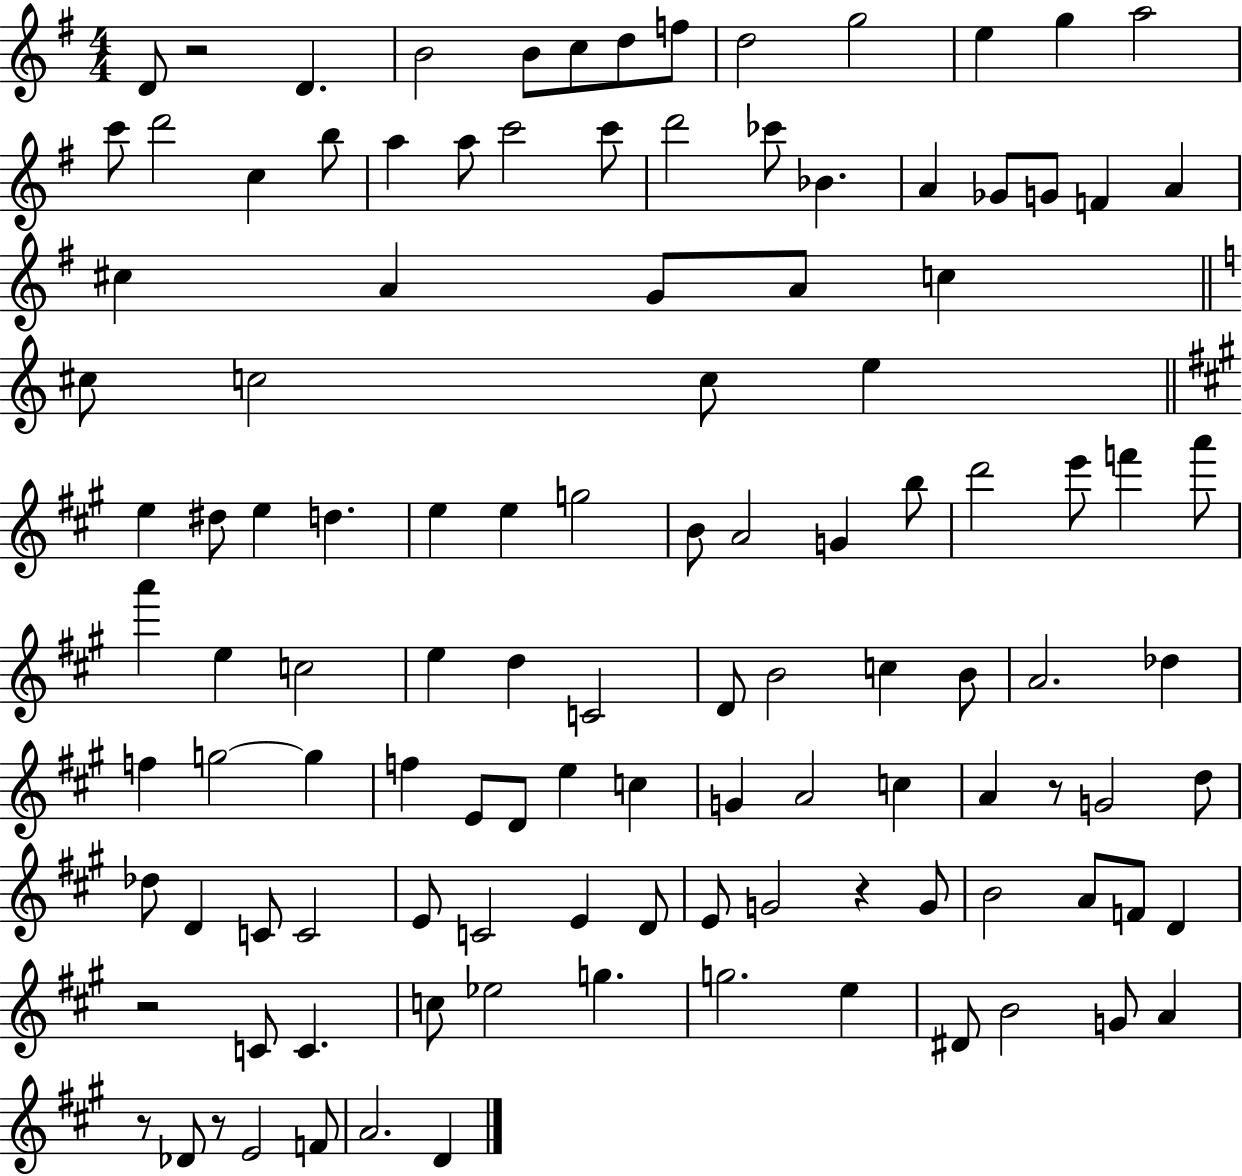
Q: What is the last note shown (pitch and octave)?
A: D4